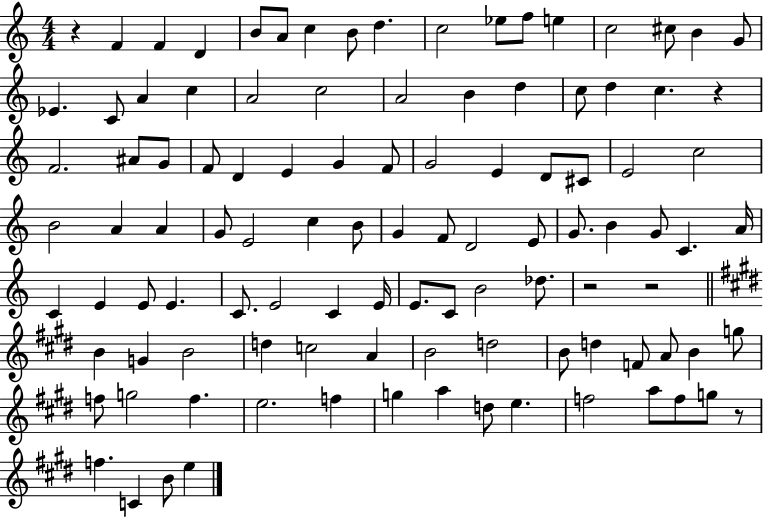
{
  \clef treble
  \numericTimeSignature
  \time 4/4
  \key c \major
  r4 f'4 f'4 d'4 | b'8 a'8 c''4 b'8 d''4. | c''2 ees''8 f''8 e''4 | c''2 cis''8 b'4 g'8 | \break ees'4. c'8 a'4 c''4 | a'2 c''2 | a'2 b'4 d''4 | c''8 d''4 c''4. r4 | \break f'2. ais'8 g'8 | f'8 d'4 e'4 g'4 f'8 | g'2 e'4 d'8 cis'8 | e'2 c''2 | \break b'2 a'4 a'4 | g'8 e'2 c''4 b'8 | g'4 f'8 d'2 e'8 | g'8. b'4 g'8 c'4. a'16 | \break c'4 e'4 e'8 e'4. | c'8. e'2 c'4 e'16 | e'8. c'8 b'2 des''8. | r2 r2 | \break \bar "||" \break \key e \major b'4 g'4 b'2 | d''4 c''2 a'4 | b'2 d''2 | b'8 d''4 f'8 a'8 b'4 g''8 | \break f''8 g''2 f''4. | e''2. f''4 | g''4 a''4 d''8 e''4. | f''2 a''8 f''8 g''8 r8 | \break f''4. c'4 b'8 e''4 | \bar "|."
}